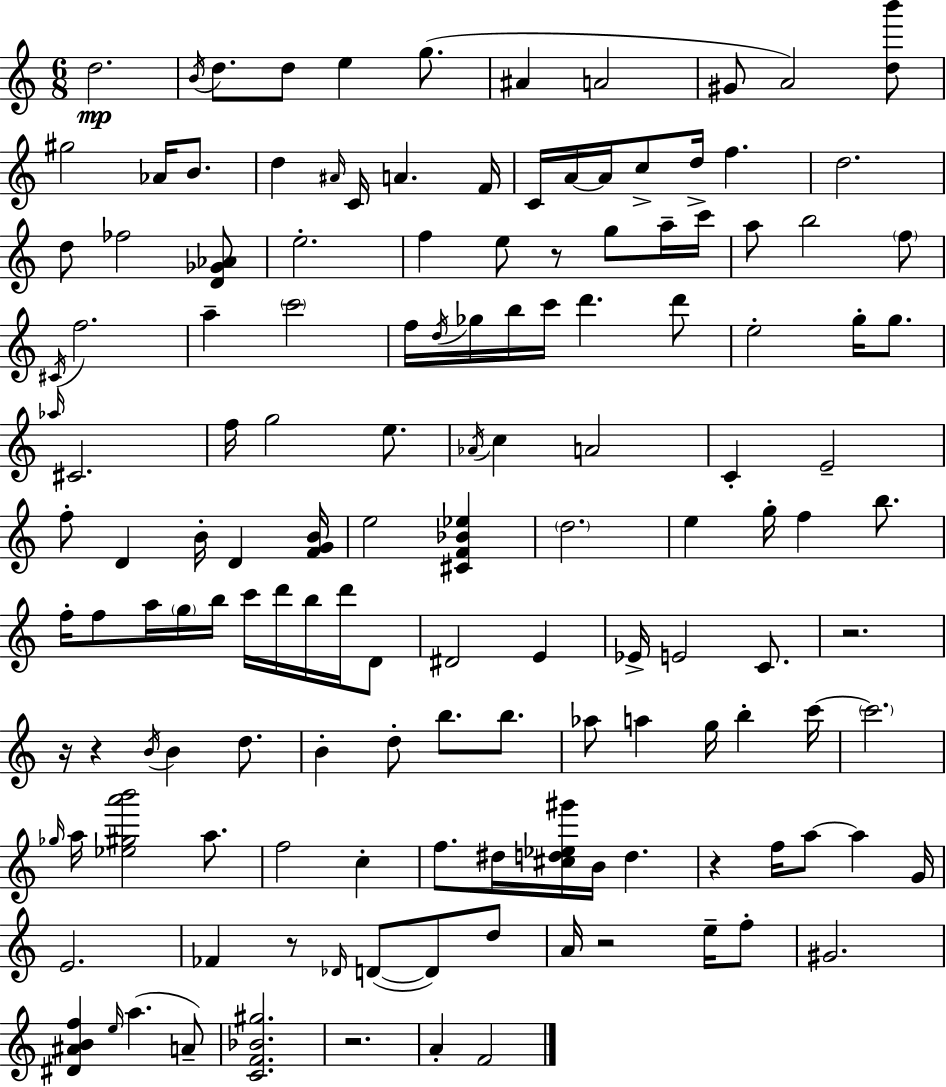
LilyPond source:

{
  \clef treble
  \numericTimeSignature
  \time 6/8
  \key c \major
  d''2.\mp | \acciaccatura { b'16 } d''8. d''8 e''4 g''8.( | ais'4 a'2 | gis'8 a'2) <d'' b'''>8 | \break gis''2 aes'16 b'8. | d''4 \grace { ais'16 } c'16 a'4. f'16 | c'16 a'16~ a'16 c''8-> d''16-> f''4. | d''2. | \break d''8 fes''2 <d' ges' aes'>8 | e''2.-. | f''4 e''8 r8 g''8 a''16-- c'''16 | a''8 b''2 \parenthesize f''8 | \break \acciaccatura { cis'16 } f''2. | a''4-- \parenthesize c'''2 | f''16 \acciaccatura { d''16 } ges''16 b''16 c'''16 d'''4. d'''8 | e''2-. g''16-. g''8. | \break \grace { aes''16 } cis'2. | f''16 g''2 e''8. | \acciaccatura { aes'16 } c''4 a'2 | c'4-. e'2-- | \break f''8-. d'4 b'16-. d'4 <f' g' b'>16 | e''2 <cis' f' bes' ees''>4 | \parenthesize d''2. | e''4 g''16-. f''4 b''8. | \break f''16-. f''8 a''16 \parenthesize g''16 b''16 c'''16 d'''16 b''16 d'''16 d'8 | dis'2 e'4 | ees'16-> e'2 c'8. | r2. | \break r16 r4 \acciaccatura { b'16 } b'4 d''8. | b'4-. d''8-. b''8. b''8. | aes''8 a''4 g''16 b''4-. c'''16~ | \parenthesize c'''2. | \break \grace { ges''16 } a''16 <ees'' gis'' a''' b'''>2 a''8. | f''2 c''4-. | f''8. dis''16 <cis'' d'' ees'' gis'''>16 b'16 d''4. | r4 f''16 a''8~ a''4 g'16 | \break e'2. | fes'4 r8 \grace { des'16 }( d'8~ d'8) d''8 | a'16 r2 e''16-- f''8-. | gis'2. | \break <dis' ais' b' f''>4 \grace { e''16 }( a''4. a'8--) | <c' f' bes' gis''>2. | r2. | a'4-. f'2 | \break \bar "|."
}